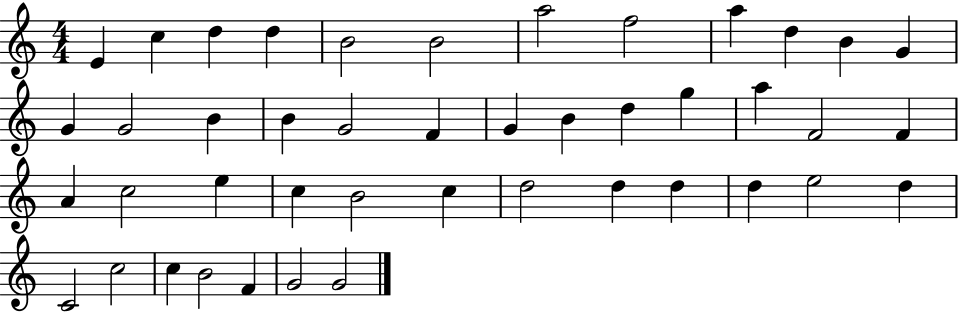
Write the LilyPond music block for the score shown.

{
  \clef treble
  \numericTimeSignature
  \time 4/4
  \key c \major
  e'4 c''4 d''4 d''4 | b'2 b'2 | a''2 f''2 | a''4 d''4 b'4 g'4 | \break g'4 g'2 b'4 | b'4 g'2 f'4 | g'4 b'4 d''4 g''4 | a''4 f'2 f'4 | \break a'4 c''2 e''4 | c''4 b'2 c''4 | d''2 d''4 d''4 | d''4 e''2 d''4 | \break c'2 c''2 | c''4 b'2 f'4 | g'2 g'2 | \bar "|."
}